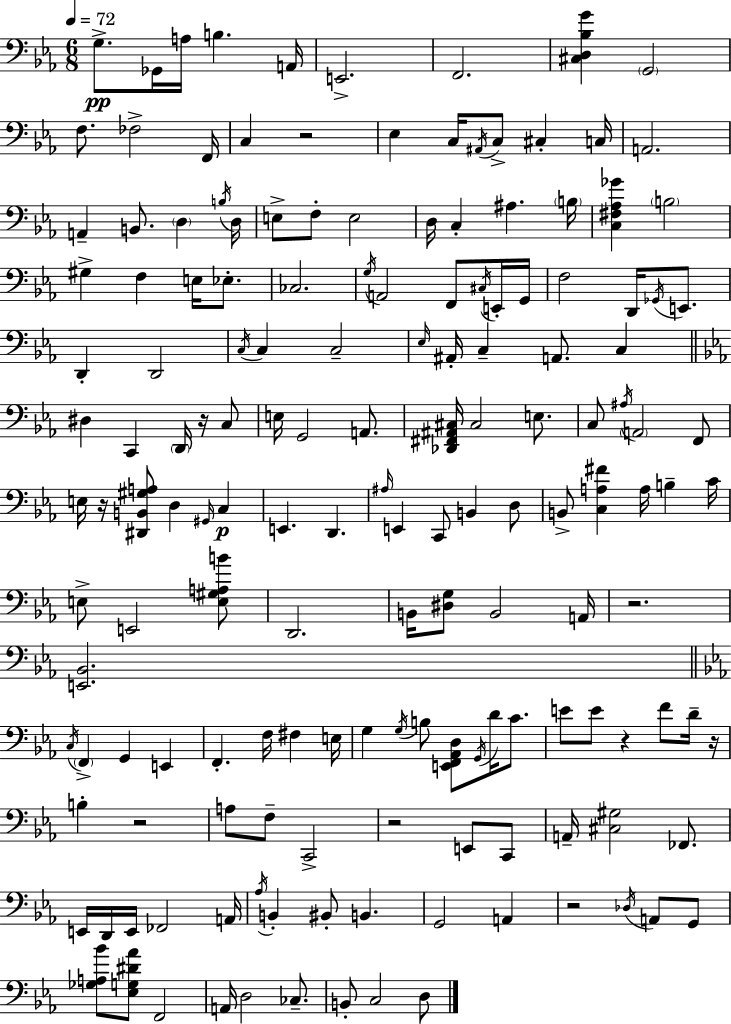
{
  \clef bass
  \numericTimeSignature
  \time 6/8
  \key c \minor
  \tempo 4 = 72
  g8.->\pp ges,16 a16 b4. a,16 | e,2.-> | f,2. | <cis d bes g'>4 \parenthesize g,2 | \break f8. fes2-> f,16 | c4 r2 | ees4 c16 \acciaccatura { ais,16 } c8-> cis4-. c16 | a,2. | \break a,4-- b,8. \parenthesize d4 \acciaccatura { b16 } d16 | e8-> f8-. e2 | d16 c4-. ais4. \parenthesize b16 | <c fis aes ges'>4 \parenthesize b2 | \break gis4-> f4 e16 ees8.-. | ces2. | \acciaccatura { g16 } a,2 f,8 \acciaccatura { cis16 } e,16-. g,16 | f2 d,16 \acciaccatura { ges,16 } e,8. | \break d,4-. d,2 | \acciaccatura { c16 } c4 c2-- | \grace { ees16 } ais,16-. c4-- a,8. c4 | \bar "||" \break \key ees \major dis4 c,4 \parenthesize d,16 r16 c8 | e16 g,2 a,8. | <des, fis, ais, cis>16 cis2 e8. | c8 \acciaccatura { ais16 } \parenthesize a,2 f,8 | \break e16 r16 <dis, b, gis a>8 d4 \grace { gis,16 }\p c4 | e,4. d,4. | \grace { ais16 } e,4 c,8 b,4 d8 | b,8-> <c a fis'>4 a16 b4-- c'16 | \break e8-> e,2 <e gis a b'>8 | d,2. | b,16 <dis g>8 b,2 a,16 | r2. | \break <e, bes,>2. | \bar "||" \break \key c \minor \acciaccatura { c16 } \parenthesize f,4-> g,4 e,4 | f,4.-. f16 fis4 e16 | g4 \acciaccatura { g16 } b8 <e, f, aes, d>8 \acciaccatura { g,16 } d'16 c'8. | e'8 e'8 r4 f'8 d'16-- r16 | \break b4-. r2 | a8 f8-- c,2-> | r2 e,8 c,8 | a,16-- <cis gis>2 fes,8. | \break e,16 d,16 e,16 fes,2 a,16 | \acciaccatura { aes16 } b,4-. bis,8-. b,4. | g,2 a,4 | r2 \acciaccatura { des16 } a,8 g,8 | \break <ges a bes'>8 <ees g dis' aes'>8 f,2 | a,16 d2 ces8.-- | b,8-. c2 d8 | \bar "|."
}